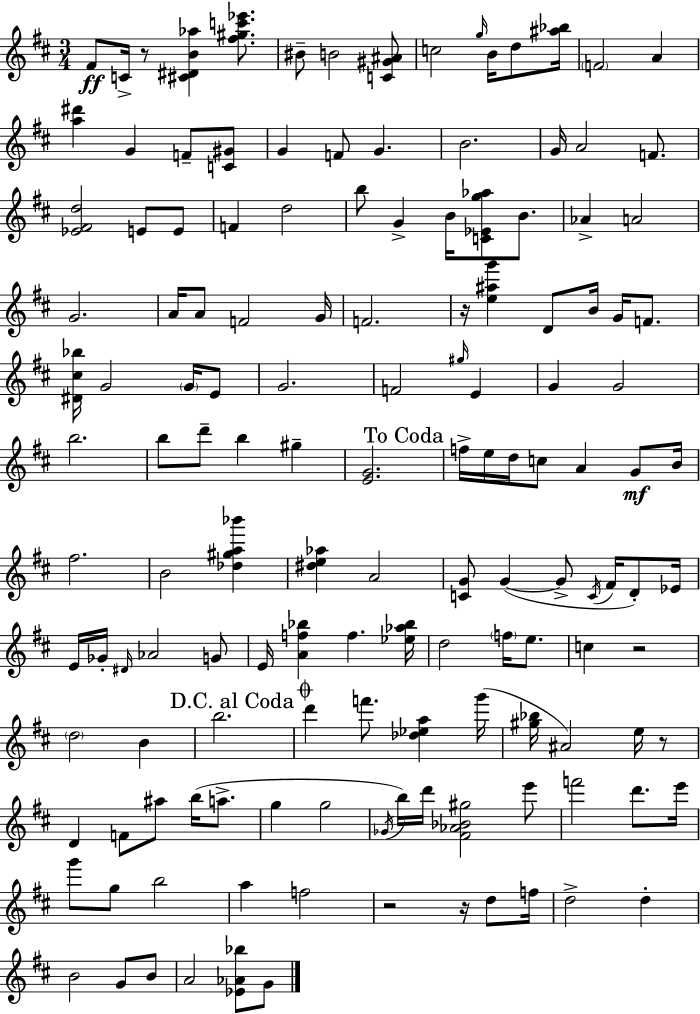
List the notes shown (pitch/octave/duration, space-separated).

F#4/e C4/s R/e [C#4,D#4,B4,Ab5]/q [F#5,G#5,C6,Eb6]/e. B#4/e B4/h [C4,G#4,A#4]/e C5/h {G5/s} B4/s D5/e [A#5,Bb5]/s F4/h A4/q [A5,D#6]/q G4/q F4/e [C4,G#4]/e G4/q F4/e G4/q. B4/h. G4/s A4/h F4/e. [Eb4,F#4,D5]/h E4/e E4/e F4/q D5/h B5/e G4/q B4/s [C4,Eb4,G5,Ab5]/e B4/e. Ab4/q A4/h G4/h. A4/s A4/e F4/h G4/s F4/h. R/s [E5,A#5,G6]/q D4/e B4/s G4/s F4/e. [D#4,C#5,Bb5]/s G4/h G4/s E4/e G4/h. F4/h {G#5/s} E4/q G4/q G4/h B5/h. B5/e D6/e B5/q G#5/q [E4,G4]/h. F5/s E5/s D5/s C5/e A4/q G4/e B4/s F#5/h. B4/h [Db5,G#5,A5,Bb6]/q [D#5,E5,Ab5]/q A4/h [C4,G4]/e G4/q G4/e {C4/s} F#4/s D4/e Eb4/s E4/s Gb4/s {D#4/s} Ab4/h G4/e E4/s [A4,F5,Bb5]/q F5/q. [Eb5,Ab5,Bb5]/s D5/h F5/s E5/e. C5/q R/h D5/h B4/q B5/h. D6/q F6/e. [Db5,Eb5,A5]/q G6/s [G#5,Bb5]/s A#4/h E5/s R/e D4/q F4/e A#5/e B5/s A5/e. G5/q G5/h {Gb4/s} B5/s D6/s [F#4,Ab4,Bb4,G#5]/h E6/e F6/h D6/e. E6/s G6/e G5/e B5/h A5/q F5/h R/h R/s D5/e F5/s D5/h D5/q B4/h G4/e B4/e A4/h [Eb4,Ab4,Bb5]/e G4/e